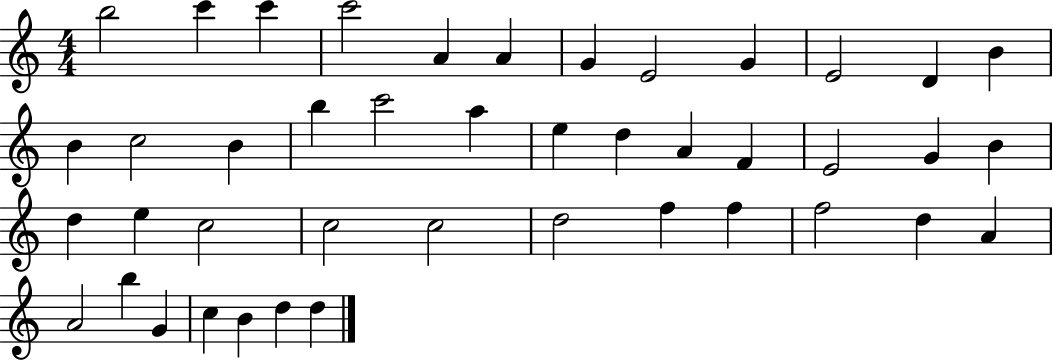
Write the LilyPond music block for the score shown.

{
  \clef treble
  \numericTimeSignature
  \time 4/4
  \key c \major
  b''2 c'''4 c'''4 | c'''2 a'4 a'4 | g'4 e'2 g'4 | e'2 d'4 b'4 | \break b'4 c''2 b'4 | b''4 c'''2 a''4 | e''4 d''4 a'4 f'4 | e'2 g'4 b'4 | \break d''4 e''4 c''2 | c''2 c''2 | d''2 f''4 f''4 | f''2 d''4 a'4 | \break a'2 b''4 g'4 | c''4 b'4 d''4 d''4 | \bar "|."
}